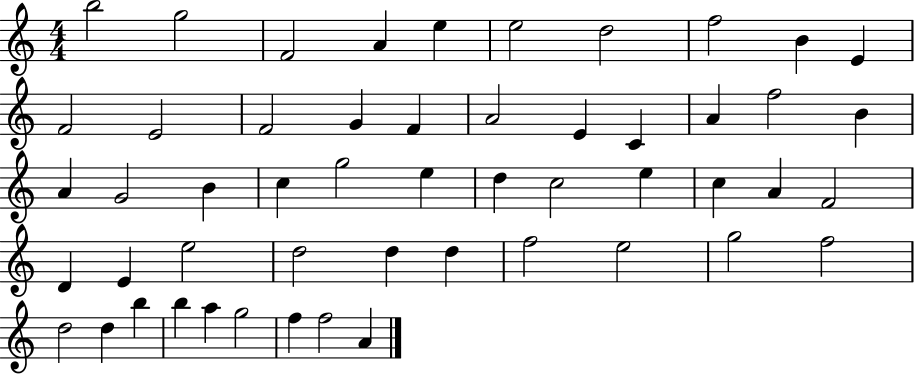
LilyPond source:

{
  \clef treble
  \numericTimeSignature
  \time 4/4
  \key c \major
  b''2 g''2 | f'2 a'4 e''4 | e''2 d''2 | f''2 b'4 e'4 | \break f'2 e'2 | f'2 g'4 f'4 | a'2 e'4 c'4 | a'4 f''2 b'4 | \break a'4 g'2 b'4 | c''4 g''2 e''4 | d''4 c''2 e''4 | c''4 a'4 f'2 | \break d'4 e'4 e''2 | d''2 d''4 d''4 | f''2 e''2 | g''2 f''2 | \break d''2 d''4 b''4 | b''4 a''4 g''2 | f''4 f''2 a'4 | \bar "|."
}